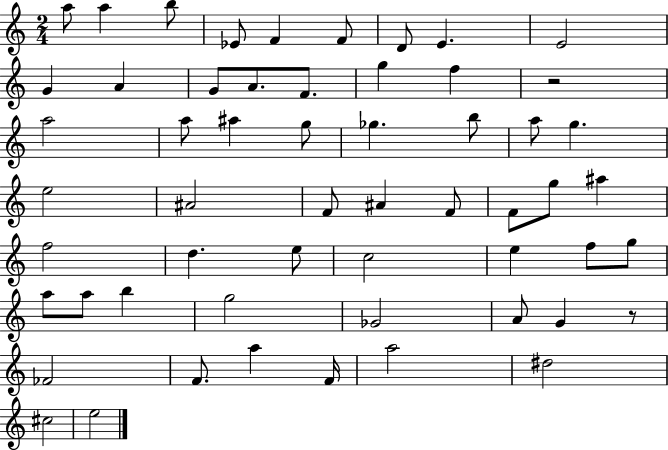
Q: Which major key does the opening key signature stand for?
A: C major